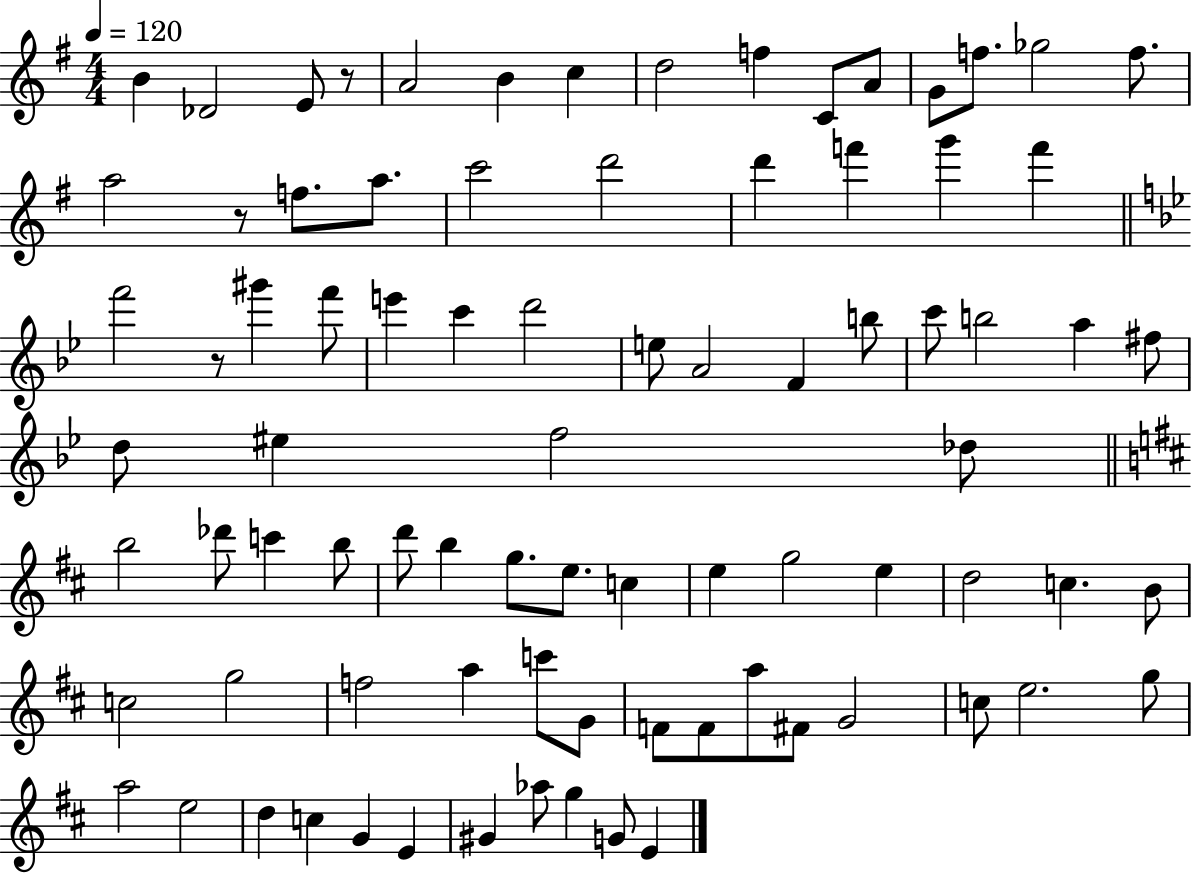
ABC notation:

X:1
T:
M:4/4
L:1/8
Q:1/4=120
K:G
B2 _D4 E z | A4 B2 c2 | d4 =f2 C A | G =f3/2 _g4 =f3/2 |
a4 z =f3/2 a3/2 | c'4 d'4 | d'2 =f'2 g'2 =f'2 ||
K:Gm
f'4 z ^g'2 f' | =e'2 c'2 d'4 | =e A4 F2 =b | c' =b4 a2 ^f |
d ^e2 f4 _d ||
K:D
b4 _d' =c'2 b | d' b2 g3/2 e3/2 =c2 | e2 g4 e2 | d4 =c3 B |
=c4 g4 | =f4 a2 =c' G | =F =F a ^F G4 | =c e6 g |
a4 e4 | d2 =c2 G2 E2 | ^G2 _a =g2 =G E2 |]